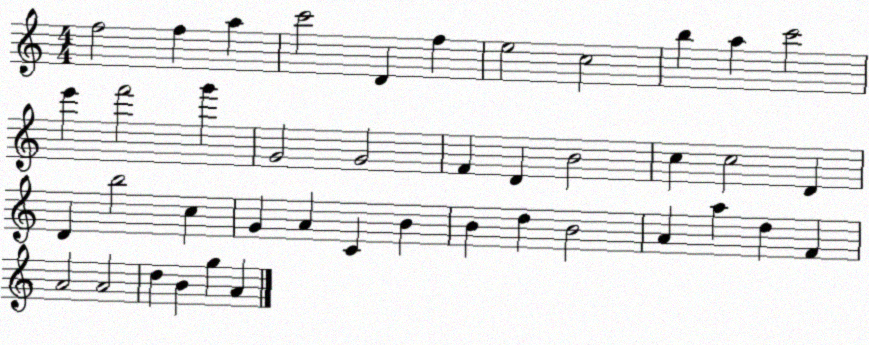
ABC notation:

X:1
T:
M:4/4
L:1/8
K:C
f4 f2 a2 | c'4 D2 f2 | e4 c4 | b2 a2 c'4 |
e'2 f'4 g'2 | G4 G4 | F2 D2 B4 | c2 c4 D2 |
D2 b4 c2 | G2 A2 C2 B2 | B2 d2 B4 | A2 a2 d2 F2 |
A4 A4 | d2 B2 g2 A2 |]